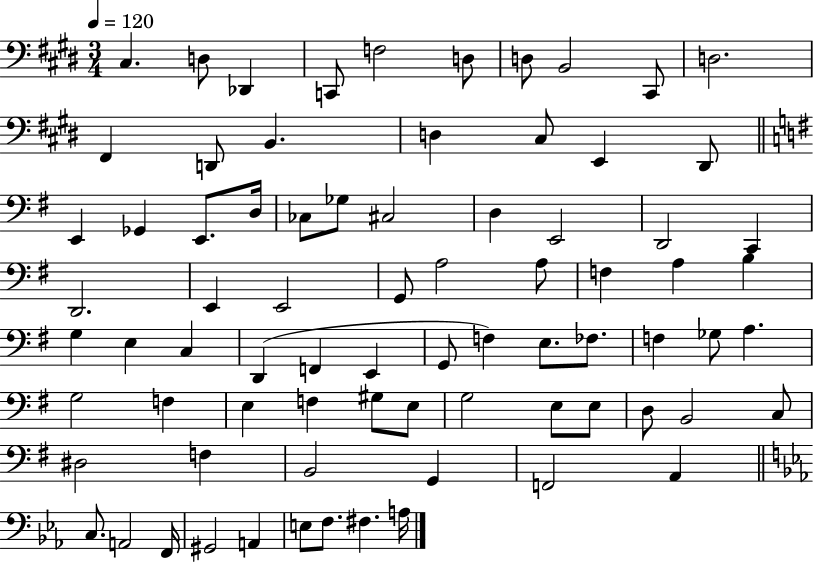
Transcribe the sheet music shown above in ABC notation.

X:1
T:
M:3/4
L:1/8
Q:1/4=120
K:E clef=bass
C,3 =D, _D,,2 | =C,, =F,4 =D, | =D, B,,4 C,, | =D,6 |
F,,2 =D,, B,,3 | =D,2 C, E,,2 ^D,, ||
K:G clef=bass
E,,2 _G,,2 E,,3/2 D,/2 | _C, _G, ^C,4 | D,2 E,,4 | D,,4 C,,2 |
D,,6 | E,,2 E,,4 | G,, A,4 A, | =F,2 A,2 B,2 |
G,2 E,2 C,2 | (D,,2 =F,,2 E,,2 | G,, =F,2) E,3/2 _F,3/2 | =F,2 _G, A,3 |
G,4 =F,2 | E,2 =F,2 ^G, E, | G,4 E, E, | D, B,,4 C, |
^D,4 =F,2 | B,,4 G,,2 | =F,,4 A,,2 ||
K:Cm clef=bass
C,3/2 =A,,4 F,,/2 | ^G,,4 =A,,2 | =E, F,3/2 ^F,3 =A,/2 |]